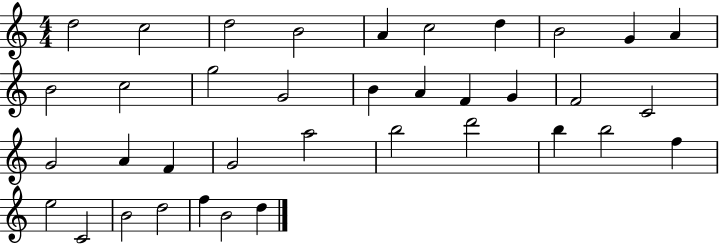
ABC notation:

X:1
T:
M:4/4
L:1/8
K:C
d4 c4 | d4 B4 | A2 c4 d2 | B4 G2 A2 |
B4 c4 | g4 G4 | B2 A2 F2 G2 | F4 C4 |
G4 A2 F2 | G4 a4 | b4 d'4 | b2 b4 f2 |
e4 C4 | B4 d4 | f2 B4 d2 |]